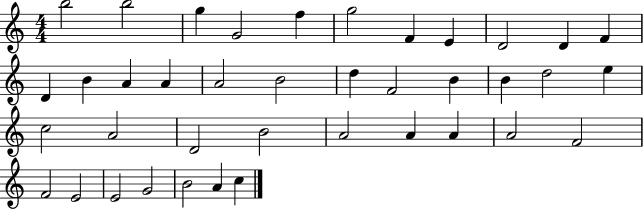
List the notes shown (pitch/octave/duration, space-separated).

B5/h B5/h G5/q G4/h F5/q G5/h F4/q E4/q D4/h D4/q F4/q D4/q B4/q A4/q A4/q A4/h B4/h D5/q F4/h B4/q B4/q D5/h E5/q C5/h A4/h D4/h B4/h A4/h A4/q A4/q A4/h F4/h F4/h E4/h E4/h G4/h B4/h A4/q C5/q